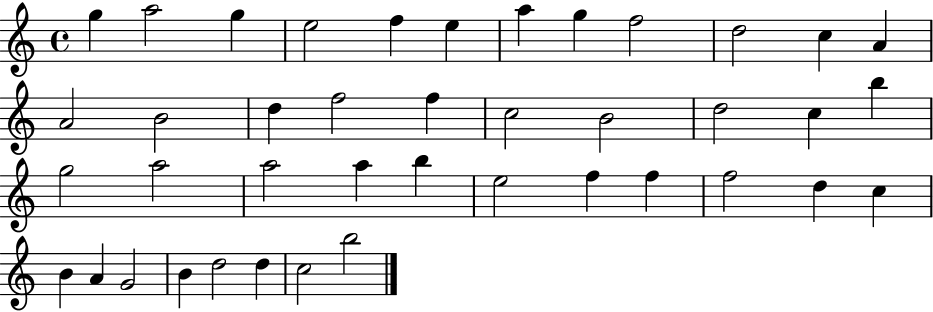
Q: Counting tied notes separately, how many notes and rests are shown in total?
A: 41